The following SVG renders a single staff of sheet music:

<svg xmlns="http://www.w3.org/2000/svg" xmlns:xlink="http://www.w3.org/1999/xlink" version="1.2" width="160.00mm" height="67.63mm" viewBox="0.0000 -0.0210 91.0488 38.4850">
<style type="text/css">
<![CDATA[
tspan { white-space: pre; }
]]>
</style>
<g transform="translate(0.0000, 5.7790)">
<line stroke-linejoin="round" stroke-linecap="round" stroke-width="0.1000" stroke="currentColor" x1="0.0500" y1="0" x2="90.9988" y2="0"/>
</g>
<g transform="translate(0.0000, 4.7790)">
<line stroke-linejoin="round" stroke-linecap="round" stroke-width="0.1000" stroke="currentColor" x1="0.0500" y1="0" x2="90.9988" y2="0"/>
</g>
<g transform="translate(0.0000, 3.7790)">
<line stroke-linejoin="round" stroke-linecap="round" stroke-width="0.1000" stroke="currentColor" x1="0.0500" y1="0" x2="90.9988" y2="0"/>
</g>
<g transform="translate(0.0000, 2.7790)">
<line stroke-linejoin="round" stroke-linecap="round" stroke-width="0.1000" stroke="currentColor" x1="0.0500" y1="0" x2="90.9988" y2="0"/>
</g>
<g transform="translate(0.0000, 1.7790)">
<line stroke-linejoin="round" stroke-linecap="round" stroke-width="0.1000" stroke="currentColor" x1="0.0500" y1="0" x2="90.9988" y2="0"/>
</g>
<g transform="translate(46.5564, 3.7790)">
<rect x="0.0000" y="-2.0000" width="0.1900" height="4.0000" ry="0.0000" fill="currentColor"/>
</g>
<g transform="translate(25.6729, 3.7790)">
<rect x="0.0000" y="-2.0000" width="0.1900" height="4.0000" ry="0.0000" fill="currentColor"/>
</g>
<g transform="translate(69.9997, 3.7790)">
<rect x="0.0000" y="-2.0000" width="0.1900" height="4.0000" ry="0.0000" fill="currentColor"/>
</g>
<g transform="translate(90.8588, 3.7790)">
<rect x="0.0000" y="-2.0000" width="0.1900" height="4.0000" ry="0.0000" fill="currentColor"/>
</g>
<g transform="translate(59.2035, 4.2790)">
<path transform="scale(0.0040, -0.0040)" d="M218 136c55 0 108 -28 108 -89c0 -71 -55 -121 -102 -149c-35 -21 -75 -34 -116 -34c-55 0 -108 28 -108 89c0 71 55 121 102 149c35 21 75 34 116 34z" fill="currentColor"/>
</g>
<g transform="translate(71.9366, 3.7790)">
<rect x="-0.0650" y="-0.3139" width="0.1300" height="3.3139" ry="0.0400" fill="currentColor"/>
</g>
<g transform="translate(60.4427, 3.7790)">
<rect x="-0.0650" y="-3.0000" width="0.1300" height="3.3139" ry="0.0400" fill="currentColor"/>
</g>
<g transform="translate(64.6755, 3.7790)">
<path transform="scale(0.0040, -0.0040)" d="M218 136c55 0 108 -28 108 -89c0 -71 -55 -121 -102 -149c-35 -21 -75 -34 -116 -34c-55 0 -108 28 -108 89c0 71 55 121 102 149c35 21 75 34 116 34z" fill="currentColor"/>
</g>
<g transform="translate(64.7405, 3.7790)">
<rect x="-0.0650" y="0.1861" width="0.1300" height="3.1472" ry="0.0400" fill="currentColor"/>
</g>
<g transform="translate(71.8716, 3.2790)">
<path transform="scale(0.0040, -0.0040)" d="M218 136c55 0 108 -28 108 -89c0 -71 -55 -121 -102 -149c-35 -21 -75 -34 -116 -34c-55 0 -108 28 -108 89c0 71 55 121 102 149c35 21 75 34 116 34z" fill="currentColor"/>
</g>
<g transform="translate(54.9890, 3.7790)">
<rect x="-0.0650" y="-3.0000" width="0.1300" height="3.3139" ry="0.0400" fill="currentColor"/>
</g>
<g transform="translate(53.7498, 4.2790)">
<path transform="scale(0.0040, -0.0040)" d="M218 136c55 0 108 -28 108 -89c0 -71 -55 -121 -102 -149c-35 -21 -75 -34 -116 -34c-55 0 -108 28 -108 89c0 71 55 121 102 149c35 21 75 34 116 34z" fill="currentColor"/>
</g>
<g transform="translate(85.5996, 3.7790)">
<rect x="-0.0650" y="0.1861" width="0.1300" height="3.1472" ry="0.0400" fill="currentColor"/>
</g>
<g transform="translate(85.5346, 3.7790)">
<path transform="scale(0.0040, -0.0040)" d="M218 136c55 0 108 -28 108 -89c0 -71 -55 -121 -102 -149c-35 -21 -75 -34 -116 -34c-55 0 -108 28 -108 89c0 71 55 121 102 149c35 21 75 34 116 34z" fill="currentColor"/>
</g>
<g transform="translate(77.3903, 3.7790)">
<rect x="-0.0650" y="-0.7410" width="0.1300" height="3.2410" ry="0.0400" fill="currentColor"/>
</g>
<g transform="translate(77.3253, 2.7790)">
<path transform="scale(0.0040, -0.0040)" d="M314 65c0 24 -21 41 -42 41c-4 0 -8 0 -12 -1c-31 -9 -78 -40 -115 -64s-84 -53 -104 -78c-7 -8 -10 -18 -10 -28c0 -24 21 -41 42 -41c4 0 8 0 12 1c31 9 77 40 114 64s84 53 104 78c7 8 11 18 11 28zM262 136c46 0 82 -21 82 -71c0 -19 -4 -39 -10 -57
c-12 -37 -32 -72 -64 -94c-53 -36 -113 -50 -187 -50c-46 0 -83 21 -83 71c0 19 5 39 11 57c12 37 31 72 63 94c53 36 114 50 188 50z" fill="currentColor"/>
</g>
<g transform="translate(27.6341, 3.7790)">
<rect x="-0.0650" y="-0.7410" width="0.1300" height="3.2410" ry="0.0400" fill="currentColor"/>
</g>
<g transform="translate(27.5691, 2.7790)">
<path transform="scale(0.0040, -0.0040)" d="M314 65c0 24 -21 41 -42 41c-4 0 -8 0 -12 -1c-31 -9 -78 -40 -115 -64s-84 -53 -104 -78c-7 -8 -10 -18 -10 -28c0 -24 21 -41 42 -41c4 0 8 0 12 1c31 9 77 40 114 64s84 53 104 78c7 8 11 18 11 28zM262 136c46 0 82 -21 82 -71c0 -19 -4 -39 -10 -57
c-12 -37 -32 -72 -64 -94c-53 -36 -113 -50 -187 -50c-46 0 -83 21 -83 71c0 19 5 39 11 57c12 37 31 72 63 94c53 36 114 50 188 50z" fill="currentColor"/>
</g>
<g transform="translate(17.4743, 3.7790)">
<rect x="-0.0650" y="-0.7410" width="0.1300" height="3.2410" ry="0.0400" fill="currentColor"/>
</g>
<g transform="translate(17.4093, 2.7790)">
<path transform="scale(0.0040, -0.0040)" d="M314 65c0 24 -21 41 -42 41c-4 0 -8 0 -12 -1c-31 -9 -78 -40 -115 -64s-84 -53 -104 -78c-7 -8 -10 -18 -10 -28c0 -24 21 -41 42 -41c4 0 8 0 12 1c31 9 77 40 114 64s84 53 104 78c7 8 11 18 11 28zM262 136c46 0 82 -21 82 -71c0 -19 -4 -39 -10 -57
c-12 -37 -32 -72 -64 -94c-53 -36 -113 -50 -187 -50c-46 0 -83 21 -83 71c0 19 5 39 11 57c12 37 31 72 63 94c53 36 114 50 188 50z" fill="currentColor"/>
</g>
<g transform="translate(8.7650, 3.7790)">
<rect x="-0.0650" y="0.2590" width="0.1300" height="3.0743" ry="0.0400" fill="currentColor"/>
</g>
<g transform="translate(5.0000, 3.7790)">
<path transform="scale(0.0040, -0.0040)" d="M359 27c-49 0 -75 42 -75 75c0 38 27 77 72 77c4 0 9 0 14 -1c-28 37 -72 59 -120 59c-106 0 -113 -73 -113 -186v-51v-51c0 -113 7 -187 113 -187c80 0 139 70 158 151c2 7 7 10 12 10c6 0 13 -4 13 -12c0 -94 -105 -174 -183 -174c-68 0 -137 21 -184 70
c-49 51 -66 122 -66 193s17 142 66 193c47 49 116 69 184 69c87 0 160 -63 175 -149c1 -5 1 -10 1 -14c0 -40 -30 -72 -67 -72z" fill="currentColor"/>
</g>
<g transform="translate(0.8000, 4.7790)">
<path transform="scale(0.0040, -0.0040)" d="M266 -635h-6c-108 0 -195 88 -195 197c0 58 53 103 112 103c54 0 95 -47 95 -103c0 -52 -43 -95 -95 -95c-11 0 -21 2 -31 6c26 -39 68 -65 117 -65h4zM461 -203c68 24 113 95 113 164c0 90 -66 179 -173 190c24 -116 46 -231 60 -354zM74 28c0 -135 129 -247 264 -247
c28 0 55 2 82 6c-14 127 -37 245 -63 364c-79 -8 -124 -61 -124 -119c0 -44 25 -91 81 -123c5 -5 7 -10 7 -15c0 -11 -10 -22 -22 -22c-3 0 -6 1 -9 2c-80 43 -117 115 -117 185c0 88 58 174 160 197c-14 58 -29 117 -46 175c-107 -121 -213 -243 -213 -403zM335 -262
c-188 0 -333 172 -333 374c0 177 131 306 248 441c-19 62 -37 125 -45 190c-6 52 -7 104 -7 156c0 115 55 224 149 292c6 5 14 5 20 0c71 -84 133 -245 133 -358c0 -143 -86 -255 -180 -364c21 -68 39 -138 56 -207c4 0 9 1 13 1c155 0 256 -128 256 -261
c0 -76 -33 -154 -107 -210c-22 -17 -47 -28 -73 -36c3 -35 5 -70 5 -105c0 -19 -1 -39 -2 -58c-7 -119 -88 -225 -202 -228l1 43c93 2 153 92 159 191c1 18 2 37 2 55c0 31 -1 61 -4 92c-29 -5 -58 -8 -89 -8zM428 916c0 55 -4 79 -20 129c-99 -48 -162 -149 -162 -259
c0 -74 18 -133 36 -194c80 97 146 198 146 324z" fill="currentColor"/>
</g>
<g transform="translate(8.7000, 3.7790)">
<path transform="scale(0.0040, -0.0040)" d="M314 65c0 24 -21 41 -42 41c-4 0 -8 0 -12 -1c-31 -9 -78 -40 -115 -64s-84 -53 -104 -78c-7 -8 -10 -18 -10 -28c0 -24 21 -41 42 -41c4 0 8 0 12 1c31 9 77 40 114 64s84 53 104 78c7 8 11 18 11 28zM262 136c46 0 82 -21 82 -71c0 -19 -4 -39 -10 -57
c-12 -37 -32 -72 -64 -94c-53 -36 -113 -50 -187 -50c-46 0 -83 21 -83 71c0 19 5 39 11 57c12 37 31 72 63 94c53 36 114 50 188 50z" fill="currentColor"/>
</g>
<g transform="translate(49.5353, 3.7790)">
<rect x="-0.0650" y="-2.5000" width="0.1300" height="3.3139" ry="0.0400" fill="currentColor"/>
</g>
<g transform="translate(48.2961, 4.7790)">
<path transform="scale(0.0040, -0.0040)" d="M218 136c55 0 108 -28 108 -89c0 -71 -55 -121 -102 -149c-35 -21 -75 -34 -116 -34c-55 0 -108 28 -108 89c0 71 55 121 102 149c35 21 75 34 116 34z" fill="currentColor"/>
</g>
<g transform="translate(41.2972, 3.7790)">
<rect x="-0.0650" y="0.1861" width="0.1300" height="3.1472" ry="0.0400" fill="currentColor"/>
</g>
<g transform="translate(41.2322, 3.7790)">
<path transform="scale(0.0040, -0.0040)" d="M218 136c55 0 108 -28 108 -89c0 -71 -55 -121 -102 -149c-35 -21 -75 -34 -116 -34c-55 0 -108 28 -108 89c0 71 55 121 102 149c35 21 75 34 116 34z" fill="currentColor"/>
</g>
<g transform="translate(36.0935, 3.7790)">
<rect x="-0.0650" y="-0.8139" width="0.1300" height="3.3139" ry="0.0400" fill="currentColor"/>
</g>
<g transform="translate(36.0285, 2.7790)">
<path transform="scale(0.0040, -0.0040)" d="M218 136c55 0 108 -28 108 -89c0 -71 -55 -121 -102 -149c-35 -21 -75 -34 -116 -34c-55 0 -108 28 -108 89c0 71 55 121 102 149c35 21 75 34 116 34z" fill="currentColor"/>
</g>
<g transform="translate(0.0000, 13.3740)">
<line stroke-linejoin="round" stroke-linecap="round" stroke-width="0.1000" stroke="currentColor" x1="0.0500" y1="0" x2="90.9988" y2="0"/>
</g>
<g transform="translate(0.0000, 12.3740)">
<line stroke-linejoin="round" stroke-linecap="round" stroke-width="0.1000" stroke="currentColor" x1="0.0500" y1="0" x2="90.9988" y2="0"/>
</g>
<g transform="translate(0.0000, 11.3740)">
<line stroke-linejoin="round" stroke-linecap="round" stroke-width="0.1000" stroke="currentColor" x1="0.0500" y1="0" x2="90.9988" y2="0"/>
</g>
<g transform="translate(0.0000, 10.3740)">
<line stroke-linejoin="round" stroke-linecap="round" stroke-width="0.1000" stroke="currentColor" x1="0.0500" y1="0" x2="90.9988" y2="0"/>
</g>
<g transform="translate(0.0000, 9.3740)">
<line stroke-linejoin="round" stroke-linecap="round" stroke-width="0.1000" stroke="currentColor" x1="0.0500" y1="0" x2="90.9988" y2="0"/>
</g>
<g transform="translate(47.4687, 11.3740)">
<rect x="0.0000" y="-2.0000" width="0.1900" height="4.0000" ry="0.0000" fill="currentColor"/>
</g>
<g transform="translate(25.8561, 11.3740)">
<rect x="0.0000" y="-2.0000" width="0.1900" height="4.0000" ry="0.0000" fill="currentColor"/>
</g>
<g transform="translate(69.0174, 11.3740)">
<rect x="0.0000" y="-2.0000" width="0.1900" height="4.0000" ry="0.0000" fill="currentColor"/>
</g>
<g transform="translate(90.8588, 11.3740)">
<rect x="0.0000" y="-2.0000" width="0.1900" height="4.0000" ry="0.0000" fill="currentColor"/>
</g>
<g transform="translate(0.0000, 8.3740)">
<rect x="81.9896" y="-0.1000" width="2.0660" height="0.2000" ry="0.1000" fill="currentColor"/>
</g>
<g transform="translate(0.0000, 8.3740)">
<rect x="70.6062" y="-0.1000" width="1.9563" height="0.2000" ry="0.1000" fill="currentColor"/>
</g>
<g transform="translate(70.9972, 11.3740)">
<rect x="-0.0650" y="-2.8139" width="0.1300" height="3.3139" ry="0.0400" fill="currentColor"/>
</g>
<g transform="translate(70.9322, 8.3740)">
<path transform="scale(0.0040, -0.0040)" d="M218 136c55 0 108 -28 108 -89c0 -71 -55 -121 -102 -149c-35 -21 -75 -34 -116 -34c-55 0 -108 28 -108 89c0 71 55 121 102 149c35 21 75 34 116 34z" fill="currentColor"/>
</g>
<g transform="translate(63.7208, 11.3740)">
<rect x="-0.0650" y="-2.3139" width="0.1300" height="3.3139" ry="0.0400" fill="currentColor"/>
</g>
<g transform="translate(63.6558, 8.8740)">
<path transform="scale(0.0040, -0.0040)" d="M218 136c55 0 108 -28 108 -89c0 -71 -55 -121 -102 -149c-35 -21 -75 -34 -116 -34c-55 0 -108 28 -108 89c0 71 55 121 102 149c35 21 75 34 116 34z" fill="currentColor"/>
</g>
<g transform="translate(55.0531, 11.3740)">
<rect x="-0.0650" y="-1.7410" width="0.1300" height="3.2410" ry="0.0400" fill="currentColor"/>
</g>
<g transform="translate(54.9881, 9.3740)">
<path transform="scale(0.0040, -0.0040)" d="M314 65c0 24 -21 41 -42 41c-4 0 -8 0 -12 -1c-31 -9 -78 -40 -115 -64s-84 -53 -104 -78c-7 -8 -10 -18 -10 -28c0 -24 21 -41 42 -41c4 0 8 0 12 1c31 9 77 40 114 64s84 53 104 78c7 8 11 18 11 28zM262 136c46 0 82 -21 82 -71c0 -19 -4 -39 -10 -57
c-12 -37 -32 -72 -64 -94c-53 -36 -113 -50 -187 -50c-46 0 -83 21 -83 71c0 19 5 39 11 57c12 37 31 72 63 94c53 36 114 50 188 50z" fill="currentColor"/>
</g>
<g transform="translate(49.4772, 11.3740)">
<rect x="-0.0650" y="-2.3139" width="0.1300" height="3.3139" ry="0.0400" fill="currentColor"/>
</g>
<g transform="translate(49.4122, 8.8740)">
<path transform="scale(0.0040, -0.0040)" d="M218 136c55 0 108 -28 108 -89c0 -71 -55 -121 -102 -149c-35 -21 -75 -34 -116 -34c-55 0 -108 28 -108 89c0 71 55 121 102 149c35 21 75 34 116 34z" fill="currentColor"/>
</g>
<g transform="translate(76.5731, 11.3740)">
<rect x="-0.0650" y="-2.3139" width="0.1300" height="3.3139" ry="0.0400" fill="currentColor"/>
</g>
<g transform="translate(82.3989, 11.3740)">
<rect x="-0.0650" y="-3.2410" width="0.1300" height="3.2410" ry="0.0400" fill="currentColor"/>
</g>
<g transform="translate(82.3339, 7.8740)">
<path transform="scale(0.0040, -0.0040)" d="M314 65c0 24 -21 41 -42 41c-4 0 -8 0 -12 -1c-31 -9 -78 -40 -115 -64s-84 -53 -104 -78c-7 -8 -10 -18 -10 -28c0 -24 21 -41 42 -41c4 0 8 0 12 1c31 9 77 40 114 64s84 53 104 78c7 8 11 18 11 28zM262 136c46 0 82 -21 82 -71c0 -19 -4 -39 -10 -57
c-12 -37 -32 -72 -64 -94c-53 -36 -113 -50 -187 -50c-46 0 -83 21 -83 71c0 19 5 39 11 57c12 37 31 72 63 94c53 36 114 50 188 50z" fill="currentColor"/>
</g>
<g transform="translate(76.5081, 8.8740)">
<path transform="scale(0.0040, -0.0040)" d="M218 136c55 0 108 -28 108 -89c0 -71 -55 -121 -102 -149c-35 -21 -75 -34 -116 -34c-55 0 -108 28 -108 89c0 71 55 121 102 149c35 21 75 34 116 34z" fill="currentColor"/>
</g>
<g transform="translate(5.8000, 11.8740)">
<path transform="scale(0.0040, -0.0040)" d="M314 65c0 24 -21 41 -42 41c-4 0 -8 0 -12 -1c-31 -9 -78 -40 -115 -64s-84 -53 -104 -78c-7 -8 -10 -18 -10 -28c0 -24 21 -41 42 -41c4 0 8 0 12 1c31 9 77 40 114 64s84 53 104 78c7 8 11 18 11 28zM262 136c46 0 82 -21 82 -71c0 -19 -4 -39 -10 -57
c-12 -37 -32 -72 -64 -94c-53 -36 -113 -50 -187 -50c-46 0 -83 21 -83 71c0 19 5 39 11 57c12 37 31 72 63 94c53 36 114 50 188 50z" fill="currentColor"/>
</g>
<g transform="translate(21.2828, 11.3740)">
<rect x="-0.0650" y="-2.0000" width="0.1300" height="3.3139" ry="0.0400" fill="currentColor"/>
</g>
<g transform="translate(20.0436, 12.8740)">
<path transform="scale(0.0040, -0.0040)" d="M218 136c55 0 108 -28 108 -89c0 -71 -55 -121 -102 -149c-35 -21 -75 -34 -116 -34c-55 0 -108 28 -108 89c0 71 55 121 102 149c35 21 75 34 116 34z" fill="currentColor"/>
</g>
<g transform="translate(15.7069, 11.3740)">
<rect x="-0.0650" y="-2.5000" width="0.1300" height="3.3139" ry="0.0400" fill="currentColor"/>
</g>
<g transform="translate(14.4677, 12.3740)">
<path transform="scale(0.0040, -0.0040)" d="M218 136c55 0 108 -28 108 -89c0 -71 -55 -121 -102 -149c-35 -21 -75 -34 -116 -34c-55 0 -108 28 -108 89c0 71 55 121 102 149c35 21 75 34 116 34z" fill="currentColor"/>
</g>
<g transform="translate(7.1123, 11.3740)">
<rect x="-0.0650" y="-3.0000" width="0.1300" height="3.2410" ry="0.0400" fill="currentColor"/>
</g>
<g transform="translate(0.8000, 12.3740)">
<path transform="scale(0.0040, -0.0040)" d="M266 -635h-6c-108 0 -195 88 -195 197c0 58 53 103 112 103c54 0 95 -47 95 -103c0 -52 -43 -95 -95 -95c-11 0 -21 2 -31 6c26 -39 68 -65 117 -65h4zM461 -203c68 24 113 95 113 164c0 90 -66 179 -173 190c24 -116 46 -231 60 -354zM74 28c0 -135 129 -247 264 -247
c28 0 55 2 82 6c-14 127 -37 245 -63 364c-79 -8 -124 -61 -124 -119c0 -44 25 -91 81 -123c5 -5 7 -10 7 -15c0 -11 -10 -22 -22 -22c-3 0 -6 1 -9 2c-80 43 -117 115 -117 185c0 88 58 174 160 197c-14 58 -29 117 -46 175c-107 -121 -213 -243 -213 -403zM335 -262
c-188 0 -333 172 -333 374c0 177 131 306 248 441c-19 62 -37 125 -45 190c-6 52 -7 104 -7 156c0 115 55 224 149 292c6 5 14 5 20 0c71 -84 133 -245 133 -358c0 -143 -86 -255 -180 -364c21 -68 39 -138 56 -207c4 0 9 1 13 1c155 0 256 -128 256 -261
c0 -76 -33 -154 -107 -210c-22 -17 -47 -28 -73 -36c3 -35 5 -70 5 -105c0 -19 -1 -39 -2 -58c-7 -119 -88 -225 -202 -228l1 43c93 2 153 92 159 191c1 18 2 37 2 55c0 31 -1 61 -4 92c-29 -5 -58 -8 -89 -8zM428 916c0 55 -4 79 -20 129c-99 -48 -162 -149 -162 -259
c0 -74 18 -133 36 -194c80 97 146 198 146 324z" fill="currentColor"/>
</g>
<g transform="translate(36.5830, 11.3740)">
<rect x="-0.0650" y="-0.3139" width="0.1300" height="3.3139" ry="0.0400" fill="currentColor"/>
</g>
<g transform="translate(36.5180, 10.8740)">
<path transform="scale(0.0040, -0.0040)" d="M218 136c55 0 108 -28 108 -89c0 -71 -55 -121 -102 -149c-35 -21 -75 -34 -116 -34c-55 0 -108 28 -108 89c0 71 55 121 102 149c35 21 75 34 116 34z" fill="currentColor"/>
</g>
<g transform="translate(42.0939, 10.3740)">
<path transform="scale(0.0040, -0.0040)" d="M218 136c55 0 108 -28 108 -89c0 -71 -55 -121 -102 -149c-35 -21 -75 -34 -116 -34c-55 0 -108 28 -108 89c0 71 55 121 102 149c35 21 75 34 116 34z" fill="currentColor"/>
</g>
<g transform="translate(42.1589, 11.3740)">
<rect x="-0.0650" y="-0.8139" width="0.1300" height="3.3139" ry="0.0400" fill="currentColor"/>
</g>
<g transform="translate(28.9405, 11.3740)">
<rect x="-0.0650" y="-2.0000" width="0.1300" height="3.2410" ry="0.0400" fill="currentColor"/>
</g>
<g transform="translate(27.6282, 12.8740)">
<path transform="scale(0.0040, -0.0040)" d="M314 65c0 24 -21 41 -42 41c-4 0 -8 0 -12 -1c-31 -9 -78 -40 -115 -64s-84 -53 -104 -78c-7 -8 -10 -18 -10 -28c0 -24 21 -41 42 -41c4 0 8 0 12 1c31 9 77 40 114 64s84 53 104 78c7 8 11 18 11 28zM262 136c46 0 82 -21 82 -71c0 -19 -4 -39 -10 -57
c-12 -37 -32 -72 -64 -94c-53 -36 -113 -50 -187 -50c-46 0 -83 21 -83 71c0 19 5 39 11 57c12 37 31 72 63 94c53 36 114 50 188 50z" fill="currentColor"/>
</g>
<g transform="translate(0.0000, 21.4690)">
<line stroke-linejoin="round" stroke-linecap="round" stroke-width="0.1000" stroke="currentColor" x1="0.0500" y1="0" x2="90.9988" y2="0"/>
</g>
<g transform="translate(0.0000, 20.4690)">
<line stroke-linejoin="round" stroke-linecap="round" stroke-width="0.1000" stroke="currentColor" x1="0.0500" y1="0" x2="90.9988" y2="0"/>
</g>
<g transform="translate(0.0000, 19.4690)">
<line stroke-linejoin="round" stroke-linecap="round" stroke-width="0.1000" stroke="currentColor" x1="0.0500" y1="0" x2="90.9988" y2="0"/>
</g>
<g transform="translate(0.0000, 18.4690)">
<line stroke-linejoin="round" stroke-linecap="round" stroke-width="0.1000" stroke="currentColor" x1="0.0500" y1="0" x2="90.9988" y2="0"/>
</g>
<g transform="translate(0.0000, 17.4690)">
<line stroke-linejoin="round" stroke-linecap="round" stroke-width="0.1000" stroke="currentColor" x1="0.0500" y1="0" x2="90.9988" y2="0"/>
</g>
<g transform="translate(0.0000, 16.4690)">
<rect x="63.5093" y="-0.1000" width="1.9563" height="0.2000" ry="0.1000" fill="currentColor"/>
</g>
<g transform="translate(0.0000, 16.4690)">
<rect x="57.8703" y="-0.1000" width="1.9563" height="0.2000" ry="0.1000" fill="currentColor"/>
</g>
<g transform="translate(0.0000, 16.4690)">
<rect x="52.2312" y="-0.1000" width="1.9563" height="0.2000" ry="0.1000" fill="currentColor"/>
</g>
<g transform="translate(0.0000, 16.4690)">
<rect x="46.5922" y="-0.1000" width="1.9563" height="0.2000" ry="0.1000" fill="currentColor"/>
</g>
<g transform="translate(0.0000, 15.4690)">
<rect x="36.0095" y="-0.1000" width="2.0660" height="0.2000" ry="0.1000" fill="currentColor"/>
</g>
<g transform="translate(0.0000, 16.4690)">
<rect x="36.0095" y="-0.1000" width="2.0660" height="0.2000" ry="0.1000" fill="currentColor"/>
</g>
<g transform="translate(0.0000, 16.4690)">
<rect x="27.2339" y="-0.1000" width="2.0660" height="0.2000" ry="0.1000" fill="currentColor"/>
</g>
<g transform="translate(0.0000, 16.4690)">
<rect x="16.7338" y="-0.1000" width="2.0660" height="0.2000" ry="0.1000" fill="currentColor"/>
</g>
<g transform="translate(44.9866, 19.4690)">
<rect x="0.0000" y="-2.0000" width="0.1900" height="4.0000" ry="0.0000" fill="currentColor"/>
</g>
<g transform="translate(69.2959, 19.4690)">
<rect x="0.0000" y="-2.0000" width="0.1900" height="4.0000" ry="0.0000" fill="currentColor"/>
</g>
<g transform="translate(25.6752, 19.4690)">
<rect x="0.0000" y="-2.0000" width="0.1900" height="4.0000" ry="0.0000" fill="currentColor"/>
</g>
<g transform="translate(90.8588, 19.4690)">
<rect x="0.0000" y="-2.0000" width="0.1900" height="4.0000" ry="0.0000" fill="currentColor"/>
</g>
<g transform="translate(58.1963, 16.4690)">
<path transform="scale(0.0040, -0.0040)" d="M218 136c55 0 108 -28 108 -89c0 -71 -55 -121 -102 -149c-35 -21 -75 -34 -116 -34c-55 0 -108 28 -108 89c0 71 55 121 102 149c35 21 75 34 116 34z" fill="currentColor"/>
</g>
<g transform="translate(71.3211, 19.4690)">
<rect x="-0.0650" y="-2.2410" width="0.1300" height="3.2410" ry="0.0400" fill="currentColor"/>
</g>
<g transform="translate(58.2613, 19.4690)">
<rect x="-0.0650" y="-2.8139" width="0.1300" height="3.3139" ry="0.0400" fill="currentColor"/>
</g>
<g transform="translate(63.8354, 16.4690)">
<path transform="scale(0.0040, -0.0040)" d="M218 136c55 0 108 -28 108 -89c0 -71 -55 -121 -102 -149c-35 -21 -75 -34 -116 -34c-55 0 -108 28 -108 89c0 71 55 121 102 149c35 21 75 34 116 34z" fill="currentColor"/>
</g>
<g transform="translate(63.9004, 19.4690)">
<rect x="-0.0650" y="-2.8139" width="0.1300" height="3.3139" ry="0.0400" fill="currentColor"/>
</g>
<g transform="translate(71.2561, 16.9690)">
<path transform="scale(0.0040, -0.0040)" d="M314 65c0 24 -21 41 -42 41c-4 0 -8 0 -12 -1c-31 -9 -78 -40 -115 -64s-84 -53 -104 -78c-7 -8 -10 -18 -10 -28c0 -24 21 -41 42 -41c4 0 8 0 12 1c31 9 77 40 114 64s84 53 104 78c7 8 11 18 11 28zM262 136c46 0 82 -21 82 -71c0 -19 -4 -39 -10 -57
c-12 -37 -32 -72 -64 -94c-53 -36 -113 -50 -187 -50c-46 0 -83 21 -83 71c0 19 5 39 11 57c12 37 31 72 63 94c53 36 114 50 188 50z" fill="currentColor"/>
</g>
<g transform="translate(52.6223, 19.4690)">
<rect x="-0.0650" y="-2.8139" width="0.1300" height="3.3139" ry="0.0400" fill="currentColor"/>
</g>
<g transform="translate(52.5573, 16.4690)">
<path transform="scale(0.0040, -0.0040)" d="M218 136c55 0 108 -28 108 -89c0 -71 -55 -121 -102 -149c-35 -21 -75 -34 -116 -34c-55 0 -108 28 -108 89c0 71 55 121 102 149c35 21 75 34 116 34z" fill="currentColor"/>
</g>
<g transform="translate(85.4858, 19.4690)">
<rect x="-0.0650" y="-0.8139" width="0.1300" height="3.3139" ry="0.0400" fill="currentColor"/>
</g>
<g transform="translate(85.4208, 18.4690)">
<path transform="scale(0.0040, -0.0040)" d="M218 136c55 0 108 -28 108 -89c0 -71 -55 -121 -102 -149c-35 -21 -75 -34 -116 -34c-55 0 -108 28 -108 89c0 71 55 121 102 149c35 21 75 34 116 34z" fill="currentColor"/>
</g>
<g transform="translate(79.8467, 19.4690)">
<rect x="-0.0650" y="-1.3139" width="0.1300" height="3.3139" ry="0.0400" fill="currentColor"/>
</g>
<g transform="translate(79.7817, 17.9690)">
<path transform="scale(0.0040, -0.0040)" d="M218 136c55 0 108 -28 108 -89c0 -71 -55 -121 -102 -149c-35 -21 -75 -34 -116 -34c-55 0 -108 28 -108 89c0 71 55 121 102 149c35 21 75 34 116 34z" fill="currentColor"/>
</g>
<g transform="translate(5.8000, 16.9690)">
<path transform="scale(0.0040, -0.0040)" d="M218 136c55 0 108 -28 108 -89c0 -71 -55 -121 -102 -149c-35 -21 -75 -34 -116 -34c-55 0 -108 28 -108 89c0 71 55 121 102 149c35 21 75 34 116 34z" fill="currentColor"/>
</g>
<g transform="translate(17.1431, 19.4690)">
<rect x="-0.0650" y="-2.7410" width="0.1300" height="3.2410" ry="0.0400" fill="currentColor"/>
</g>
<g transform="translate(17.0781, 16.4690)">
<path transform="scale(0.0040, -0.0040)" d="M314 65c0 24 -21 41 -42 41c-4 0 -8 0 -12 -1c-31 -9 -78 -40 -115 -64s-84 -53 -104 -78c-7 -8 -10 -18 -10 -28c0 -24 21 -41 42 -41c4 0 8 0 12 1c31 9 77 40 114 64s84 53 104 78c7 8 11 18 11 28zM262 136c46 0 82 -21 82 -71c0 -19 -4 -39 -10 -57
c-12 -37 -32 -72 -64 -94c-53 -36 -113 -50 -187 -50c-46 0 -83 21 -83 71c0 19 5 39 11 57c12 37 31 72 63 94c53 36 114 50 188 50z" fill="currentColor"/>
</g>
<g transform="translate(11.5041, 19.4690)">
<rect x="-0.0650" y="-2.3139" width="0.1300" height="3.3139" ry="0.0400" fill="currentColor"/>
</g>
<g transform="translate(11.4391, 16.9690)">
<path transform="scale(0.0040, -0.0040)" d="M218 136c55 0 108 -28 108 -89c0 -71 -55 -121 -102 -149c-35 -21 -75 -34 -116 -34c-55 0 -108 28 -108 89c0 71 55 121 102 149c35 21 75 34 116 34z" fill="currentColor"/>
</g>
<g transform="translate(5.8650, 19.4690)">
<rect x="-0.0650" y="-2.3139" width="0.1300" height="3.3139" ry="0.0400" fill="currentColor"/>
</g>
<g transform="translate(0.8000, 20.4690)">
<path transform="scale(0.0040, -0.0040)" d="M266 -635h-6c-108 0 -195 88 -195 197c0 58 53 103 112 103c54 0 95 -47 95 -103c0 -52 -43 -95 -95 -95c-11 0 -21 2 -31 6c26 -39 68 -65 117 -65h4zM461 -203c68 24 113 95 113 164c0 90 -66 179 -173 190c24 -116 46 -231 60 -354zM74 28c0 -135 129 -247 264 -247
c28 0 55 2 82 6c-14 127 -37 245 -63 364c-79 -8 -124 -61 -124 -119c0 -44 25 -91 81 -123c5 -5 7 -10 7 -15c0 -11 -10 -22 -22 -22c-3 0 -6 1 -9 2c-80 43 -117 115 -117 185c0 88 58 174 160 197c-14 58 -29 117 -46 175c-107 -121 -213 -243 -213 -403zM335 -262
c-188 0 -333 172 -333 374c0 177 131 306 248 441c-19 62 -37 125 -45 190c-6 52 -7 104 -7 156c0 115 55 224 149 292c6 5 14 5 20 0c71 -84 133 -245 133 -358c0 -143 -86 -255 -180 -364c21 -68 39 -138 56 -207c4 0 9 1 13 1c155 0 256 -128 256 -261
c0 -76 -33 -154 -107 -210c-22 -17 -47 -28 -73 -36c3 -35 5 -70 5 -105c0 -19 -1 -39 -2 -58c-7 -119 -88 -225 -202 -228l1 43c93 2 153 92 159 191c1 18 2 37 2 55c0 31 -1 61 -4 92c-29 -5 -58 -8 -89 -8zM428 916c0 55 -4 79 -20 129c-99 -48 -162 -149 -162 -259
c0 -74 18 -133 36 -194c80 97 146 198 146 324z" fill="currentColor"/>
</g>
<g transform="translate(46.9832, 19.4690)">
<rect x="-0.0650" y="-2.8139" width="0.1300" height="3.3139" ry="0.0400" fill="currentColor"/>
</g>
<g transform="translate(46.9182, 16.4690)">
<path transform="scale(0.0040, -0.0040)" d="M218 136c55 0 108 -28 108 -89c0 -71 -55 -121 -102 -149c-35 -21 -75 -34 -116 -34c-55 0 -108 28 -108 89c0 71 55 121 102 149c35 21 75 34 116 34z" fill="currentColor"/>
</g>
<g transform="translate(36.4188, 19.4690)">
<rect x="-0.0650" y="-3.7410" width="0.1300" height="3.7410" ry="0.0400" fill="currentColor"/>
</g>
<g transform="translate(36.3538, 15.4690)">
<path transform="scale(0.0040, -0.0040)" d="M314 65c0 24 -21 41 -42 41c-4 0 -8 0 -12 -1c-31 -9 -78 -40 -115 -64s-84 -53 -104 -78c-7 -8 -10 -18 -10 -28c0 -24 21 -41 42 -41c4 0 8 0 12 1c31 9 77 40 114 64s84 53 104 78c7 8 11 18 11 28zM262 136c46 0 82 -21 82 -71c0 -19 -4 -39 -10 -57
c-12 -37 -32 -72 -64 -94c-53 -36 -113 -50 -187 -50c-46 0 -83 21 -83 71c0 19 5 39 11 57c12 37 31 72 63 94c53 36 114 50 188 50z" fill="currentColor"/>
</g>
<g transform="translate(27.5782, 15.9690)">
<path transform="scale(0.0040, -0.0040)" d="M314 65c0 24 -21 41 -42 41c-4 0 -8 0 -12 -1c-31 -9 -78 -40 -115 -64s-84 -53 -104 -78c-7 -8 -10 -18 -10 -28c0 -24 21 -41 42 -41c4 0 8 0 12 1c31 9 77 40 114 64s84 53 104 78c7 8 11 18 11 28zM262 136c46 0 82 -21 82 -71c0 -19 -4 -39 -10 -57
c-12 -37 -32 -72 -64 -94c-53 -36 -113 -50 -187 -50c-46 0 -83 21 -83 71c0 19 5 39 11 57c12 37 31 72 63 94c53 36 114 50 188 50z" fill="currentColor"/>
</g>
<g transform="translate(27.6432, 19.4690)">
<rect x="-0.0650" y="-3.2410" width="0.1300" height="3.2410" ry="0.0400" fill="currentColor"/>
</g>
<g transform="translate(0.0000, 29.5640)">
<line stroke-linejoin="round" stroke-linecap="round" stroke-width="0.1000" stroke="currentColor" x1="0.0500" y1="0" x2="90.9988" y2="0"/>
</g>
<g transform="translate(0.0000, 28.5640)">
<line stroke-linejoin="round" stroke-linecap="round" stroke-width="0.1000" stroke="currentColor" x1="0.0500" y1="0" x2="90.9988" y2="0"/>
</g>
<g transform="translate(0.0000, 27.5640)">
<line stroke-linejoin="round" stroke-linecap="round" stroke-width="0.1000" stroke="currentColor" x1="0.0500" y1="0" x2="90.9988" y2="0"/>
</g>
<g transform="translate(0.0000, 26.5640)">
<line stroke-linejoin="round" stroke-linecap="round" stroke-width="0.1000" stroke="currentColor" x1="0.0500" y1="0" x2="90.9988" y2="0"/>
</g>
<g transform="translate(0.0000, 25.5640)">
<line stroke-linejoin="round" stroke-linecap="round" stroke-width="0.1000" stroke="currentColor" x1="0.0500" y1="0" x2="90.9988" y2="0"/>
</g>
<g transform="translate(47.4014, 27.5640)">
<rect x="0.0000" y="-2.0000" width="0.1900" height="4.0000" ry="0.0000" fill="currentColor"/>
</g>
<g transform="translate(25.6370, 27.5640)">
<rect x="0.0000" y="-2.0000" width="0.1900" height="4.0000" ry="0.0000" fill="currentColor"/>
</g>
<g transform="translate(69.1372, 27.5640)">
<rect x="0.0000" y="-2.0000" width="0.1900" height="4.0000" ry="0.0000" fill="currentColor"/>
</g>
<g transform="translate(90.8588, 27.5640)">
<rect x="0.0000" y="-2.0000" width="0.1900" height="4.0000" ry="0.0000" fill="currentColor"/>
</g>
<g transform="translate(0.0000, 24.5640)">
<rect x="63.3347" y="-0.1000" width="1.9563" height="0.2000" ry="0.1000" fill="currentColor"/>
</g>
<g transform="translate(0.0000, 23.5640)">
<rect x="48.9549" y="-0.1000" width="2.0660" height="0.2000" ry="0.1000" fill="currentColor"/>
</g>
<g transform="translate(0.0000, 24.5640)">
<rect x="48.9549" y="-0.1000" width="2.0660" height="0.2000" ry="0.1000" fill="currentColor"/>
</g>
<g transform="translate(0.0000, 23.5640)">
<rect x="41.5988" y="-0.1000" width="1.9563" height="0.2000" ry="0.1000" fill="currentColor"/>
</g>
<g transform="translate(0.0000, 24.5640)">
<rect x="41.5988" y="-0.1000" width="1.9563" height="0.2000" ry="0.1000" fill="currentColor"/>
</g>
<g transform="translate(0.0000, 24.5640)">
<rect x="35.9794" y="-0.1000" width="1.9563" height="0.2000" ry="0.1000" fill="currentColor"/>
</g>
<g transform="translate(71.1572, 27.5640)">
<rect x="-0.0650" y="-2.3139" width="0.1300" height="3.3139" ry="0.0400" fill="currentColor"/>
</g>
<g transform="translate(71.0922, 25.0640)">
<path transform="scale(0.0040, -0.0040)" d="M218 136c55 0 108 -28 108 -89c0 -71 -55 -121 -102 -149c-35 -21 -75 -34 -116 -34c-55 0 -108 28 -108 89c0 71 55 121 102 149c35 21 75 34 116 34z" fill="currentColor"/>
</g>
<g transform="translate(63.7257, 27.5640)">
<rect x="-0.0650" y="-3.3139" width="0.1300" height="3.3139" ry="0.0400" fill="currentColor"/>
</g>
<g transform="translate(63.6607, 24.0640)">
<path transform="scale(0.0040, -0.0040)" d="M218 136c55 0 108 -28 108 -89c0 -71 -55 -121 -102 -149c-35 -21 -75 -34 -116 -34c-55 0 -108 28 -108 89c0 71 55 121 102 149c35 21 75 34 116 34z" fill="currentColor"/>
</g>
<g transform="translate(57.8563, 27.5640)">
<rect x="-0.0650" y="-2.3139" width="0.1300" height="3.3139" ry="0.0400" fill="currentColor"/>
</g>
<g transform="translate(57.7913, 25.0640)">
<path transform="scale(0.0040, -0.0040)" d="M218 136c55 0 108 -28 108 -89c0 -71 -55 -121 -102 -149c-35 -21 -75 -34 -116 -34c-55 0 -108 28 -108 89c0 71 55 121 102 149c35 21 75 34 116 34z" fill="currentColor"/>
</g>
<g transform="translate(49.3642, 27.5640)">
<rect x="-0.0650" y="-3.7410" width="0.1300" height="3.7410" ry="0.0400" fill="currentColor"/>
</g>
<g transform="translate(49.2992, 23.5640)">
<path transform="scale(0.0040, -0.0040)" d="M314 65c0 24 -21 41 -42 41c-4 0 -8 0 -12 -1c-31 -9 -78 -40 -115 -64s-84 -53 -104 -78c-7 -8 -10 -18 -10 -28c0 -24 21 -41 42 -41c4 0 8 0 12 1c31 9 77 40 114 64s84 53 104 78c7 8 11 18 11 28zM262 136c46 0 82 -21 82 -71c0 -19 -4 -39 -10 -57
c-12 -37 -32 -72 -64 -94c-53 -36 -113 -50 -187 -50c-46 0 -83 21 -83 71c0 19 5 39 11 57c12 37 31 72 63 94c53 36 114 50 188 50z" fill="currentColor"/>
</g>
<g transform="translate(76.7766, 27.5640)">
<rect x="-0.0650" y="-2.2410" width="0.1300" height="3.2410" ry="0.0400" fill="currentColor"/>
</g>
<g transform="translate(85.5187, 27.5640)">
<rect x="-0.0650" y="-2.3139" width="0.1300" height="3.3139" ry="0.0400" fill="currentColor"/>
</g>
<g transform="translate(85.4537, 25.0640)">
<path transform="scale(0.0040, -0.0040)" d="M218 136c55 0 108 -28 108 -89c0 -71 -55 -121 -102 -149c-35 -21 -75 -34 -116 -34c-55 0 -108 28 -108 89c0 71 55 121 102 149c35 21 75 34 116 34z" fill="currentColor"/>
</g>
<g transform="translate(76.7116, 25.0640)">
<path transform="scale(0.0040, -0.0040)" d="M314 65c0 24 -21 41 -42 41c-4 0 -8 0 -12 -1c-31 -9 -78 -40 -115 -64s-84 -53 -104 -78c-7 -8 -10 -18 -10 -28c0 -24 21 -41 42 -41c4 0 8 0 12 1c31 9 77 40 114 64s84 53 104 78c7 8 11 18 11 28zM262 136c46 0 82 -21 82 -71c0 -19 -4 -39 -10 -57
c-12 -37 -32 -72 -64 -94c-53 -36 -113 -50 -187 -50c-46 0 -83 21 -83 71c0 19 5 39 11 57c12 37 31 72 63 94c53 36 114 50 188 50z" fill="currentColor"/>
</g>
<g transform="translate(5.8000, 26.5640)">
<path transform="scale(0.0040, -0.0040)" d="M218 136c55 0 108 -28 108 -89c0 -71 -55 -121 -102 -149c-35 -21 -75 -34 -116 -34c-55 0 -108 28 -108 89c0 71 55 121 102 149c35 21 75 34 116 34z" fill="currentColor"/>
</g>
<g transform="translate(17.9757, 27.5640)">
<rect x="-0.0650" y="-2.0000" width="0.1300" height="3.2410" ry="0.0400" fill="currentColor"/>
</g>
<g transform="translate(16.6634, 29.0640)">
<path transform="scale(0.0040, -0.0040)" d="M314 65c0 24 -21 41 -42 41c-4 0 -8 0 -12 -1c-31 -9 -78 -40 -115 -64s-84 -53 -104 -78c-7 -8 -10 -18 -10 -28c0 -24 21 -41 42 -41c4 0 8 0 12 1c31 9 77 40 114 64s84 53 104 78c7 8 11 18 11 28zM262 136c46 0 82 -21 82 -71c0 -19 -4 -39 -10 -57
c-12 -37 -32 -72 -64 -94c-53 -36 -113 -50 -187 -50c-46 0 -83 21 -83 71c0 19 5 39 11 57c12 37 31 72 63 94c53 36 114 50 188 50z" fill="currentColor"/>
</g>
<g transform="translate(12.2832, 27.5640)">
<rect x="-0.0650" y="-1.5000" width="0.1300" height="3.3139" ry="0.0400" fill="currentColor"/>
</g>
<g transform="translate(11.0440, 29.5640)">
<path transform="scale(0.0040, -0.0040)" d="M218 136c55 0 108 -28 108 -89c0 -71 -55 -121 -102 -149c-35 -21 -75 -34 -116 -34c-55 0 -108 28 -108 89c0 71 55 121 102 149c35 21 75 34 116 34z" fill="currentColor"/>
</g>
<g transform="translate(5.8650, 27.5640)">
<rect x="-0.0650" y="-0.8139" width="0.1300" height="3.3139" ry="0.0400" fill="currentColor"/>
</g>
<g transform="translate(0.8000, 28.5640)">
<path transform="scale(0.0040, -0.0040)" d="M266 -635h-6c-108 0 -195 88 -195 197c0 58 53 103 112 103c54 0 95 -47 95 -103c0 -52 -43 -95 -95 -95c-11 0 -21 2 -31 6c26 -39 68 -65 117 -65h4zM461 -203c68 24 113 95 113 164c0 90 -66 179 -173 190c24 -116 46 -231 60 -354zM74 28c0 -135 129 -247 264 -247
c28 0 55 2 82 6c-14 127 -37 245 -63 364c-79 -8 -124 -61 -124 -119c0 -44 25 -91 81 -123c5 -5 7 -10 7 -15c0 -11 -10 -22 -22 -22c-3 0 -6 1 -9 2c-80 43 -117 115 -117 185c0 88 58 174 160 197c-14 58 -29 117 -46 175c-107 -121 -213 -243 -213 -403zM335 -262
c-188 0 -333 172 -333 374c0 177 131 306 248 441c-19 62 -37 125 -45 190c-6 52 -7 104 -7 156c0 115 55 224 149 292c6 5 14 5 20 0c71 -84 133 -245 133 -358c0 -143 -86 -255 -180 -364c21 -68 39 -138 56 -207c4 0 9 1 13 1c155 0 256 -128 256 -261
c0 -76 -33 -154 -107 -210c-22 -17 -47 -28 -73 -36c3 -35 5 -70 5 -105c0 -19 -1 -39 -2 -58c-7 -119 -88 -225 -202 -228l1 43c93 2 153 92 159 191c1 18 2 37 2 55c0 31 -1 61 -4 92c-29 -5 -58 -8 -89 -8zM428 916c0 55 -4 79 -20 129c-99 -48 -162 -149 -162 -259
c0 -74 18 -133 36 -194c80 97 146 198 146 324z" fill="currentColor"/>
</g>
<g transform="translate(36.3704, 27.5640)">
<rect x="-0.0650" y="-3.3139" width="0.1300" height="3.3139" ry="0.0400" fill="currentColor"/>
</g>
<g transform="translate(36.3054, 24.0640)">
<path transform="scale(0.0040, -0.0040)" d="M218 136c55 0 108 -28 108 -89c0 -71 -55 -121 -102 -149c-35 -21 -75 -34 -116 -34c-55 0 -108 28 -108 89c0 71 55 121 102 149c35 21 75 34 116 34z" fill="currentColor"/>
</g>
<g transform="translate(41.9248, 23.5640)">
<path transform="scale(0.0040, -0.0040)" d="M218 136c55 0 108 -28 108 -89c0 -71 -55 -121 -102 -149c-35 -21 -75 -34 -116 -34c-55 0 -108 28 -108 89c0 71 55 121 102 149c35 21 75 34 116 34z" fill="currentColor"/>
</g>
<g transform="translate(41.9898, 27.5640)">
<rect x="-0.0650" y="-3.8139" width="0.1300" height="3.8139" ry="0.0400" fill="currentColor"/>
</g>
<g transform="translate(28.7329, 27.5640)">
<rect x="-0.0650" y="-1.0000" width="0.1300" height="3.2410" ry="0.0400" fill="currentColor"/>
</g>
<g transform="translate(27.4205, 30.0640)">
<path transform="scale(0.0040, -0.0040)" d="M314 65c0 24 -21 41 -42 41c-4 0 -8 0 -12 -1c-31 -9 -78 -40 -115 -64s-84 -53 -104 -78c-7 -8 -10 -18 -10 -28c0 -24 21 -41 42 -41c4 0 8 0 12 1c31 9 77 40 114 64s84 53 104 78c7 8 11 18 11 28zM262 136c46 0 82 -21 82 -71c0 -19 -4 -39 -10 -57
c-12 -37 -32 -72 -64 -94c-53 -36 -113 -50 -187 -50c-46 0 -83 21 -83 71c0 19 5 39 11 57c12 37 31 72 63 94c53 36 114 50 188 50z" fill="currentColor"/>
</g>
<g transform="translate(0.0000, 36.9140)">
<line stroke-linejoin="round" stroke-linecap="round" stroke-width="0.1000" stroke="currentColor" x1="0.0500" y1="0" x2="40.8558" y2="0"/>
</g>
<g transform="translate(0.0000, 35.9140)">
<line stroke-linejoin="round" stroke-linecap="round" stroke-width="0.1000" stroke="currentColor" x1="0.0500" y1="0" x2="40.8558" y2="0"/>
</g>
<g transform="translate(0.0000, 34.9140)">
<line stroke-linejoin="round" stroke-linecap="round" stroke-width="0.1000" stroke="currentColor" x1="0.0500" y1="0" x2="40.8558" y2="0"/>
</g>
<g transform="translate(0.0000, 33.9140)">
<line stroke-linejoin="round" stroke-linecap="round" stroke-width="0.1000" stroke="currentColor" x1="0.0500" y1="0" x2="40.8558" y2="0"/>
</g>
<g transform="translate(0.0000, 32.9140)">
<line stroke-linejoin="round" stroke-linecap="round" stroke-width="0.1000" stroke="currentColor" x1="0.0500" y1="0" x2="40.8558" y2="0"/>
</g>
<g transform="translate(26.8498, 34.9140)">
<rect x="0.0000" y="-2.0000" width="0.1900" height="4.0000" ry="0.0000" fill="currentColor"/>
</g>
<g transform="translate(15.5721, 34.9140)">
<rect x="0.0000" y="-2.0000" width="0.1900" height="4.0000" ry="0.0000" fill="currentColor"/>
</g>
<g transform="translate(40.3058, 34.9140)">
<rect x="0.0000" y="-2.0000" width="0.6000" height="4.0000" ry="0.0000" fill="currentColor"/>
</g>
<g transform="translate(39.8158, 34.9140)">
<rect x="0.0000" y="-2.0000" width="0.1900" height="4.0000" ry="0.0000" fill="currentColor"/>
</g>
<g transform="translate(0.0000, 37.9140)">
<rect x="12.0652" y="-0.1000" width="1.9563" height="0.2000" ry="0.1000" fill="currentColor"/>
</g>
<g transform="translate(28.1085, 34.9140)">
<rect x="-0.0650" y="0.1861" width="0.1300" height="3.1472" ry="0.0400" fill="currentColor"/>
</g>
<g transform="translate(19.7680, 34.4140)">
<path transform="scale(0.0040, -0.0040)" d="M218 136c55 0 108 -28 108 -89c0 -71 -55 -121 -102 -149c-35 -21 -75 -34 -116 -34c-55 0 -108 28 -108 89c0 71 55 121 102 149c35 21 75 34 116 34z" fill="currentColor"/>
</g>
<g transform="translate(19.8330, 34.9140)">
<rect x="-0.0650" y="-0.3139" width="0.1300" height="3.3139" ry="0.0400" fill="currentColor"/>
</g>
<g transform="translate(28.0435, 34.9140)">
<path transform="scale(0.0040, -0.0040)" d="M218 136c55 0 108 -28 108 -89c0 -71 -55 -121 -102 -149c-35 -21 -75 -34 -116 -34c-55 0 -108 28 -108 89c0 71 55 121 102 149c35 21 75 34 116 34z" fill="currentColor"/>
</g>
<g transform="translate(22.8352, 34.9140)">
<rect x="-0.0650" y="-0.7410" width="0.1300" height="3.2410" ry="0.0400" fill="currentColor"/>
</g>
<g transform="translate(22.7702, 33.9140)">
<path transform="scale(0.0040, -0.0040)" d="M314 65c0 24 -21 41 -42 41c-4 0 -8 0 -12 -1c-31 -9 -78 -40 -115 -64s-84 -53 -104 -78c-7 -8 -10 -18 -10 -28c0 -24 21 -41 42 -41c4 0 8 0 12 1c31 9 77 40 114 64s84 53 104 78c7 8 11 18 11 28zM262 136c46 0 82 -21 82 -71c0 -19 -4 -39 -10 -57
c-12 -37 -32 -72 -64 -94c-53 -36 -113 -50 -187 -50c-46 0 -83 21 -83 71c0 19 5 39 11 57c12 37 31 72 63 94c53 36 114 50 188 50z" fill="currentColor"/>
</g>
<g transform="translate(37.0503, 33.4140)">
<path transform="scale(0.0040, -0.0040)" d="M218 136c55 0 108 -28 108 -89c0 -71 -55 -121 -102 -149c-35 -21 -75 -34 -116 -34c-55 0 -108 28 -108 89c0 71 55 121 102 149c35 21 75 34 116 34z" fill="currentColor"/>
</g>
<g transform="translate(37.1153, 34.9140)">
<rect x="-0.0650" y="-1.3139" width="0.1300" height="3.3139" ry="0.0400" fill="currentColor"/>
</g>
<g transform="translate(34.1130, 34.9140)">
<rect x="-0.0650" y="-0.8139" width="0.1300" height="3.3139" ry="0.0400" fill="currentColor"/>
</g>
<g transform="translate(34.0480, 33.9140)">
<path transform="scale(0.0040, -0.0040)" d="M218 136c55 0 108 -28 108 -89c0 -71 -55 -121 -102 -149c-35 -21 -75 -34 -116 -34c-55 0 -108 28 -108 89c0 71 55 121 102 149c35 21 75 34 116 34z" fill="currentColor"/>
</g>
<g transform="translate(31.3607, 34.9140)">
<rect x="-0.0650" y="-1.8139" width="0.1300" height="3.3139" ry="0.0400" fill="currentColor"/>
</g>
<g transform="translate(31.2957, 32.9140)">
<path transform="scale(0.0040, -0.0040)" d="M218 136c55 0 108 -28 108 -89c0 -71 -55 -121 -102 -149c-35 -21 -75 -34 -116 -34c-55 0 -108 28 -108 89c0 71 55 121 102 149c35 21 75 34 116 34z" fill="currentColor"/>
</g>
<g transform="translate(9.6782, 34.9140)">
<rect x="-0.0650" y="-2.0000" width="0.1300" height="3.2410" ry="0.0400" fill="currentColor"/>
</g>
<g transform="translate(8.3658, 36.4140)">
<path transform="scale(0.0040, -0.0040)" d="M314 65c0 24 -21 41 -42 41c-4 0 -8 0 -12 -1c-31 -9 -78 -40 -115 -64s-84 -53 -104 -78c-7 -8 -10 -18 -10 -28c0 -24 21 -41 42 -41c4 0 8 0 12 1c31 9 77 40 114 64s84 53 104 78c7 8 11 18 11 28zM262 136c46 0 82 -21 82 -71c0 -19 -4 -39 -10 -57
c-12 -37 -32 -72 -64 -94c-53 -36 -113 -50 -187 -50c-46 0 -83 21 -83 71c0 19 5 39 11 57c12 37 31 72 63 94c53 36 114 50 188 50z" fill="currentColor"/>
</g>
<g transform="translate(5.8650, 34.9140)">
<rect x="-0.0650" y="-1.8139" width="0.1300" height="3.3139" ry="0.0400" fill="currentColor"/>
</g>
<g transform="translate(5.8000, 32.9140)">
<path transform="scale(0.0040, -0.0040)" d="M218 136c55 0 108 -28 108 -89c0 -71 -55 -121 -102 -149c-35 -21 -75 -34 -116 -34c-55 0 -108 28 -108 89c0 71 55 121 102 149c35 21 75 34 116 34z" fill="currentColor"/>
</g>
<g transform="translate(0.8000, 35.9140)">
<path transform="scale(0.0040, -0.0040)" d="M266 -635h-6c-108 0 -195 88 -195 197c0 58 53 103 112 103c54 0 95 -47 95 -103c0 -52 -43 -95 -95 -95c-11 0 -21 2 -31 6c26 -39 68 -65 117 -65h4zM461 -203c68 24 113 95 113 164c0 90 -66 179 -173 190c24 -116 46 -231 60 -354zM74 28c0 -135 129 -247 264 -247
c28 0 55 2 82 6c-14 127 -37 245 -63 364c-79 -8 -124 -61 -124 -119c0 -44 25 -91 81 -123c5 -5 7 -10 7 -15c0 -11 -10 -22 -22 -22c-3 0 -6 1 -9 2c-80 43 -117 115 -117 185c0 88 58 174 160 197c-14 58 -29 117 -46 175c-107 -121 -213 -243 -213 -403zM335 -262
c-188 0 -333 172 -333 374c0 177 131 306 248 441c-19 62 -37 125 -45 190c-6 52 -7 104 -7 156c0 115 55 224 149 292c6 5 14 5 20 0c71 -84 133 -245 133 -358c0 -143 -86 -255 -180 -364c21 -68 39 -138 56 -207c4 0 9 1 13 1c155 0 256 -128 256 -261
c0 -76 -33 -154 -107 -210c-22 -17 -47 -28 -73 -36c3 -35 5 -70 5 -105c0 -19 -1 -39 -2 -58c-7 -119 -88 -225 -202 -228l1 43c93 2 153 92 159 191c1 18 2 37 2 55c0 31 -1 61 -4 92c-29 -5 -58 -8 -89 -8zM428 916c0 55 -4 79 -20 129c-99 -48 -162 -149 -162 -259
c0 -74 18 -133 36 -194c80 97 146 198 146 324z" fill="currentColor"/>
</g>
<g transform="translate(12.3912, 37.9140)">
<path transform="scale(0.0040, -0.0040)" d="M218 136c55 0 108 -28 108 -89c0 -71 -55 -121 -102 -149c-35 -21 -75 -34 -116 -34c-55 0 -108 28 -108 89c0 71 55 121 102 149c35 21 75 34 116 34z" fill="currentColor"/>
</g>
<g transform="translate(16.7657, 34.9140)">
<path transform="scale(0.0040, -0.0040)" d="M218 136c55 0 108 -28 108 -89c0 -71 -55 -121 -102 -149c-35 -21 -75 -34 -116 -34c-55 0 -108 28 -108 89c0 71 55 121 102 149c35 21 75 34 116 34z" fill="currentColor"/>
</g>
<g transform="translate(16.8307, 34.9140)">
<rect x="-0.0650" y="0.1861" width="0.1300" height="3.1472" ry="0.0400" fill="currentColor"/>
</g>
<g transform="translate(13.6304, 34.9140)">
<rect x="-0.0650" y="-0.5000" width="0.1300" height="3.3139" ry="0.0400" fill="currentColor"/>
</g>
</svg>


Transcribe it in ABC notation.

X:1
T:
M:C
L:1/8
K:C
B4 d4 | d4 d2 B2 | G2 A2 A2 B2 | c2 d4 B2 |
A4 G2 F2 | F4 c2 d2 | g2 f4 g2 | a2 g2 b4 |
g2 g2 a4 | b4 c'4 | a2 a2 a2 a2 | g4 e2 d2 |
d2 E2 F4 | D4 b2 c'2 | c'4 g2 b2 | g2 g4 g2 |
f2 F4 C2 | B2 c2 d4 | B2 f2 d2 e2 |]